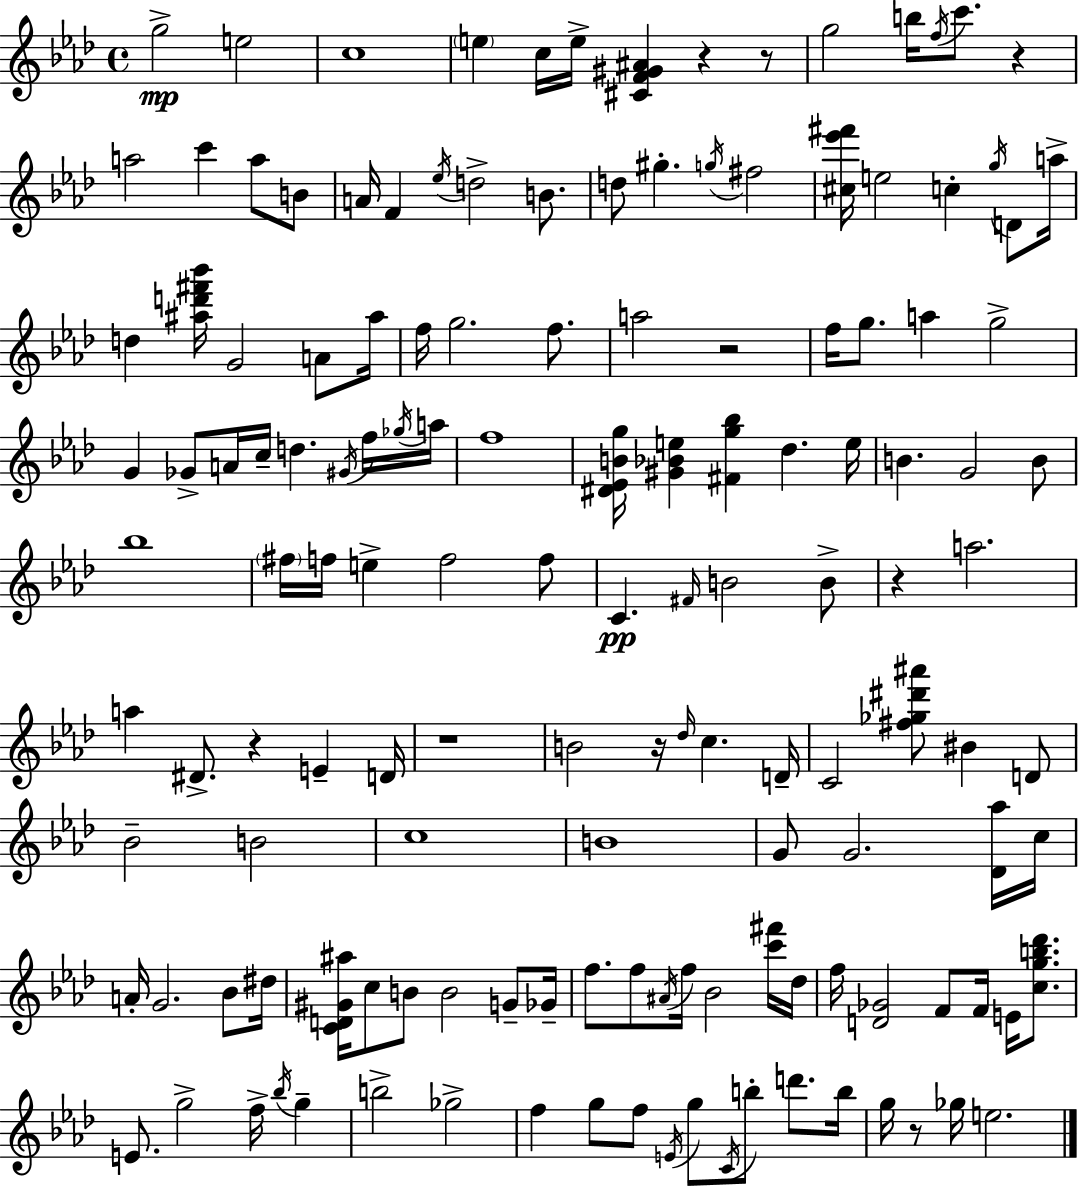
X:1
T:
M:C
L:1/8
K:Ab
!mp!!accent!g4 =e4 | c8 | =e2 c/2 !accent!=e/2 [^CF^G^A]2 z2 z | g4 =b/2 {/f/2} c'3/2 z2 |
=a4 c'2 =a =B | =A/2 F2 {/e/2} !accent!=d4 =B3/2 | =d .^g3 {/=g/2} ^f4 | [^ce'^f']/2 =e4 .=c2 {/g/2} =D !accent!=a/2 |
=d2 [^a=d'^f'b']/2 G4 =A ^a/2 | f/2 g6 f3/2 | =a4 z4 | f/2 g3/2 =a2 !accent!g4 |
G2 !accent!_G =A/2 !tenuto!c/2 =d3 {/^G/2} f/2 {/_g/2} =a/2 | f8 | [^DE=Bg]/2 [^G_B=e]2 [^F=g_b]2 _d3 =e/2 | =B3 G4 =B |
b8 | ^f/2 =f/2 !accent!=e2 =f4 =f | !pp!C3 {^F/2} =B4 !accent!=B | z2 =a6 |
=a2 !accent!^D3/2 z2 !tenuto!=E2 =D/2 | z8 | =B4 z/2 {d/2} c3 !tenuto!=D/2 | C4 [^f_g^d'^a'] ^B2 =D |
!tenuto!B4 =B4 | c8 | =B8 | G G6 [Da]/2 c/2 |
.=A/2 G6 B ^d/2 | [C=D^G^a]/2 c =B =B4 !tenuto!=G !tenuto!_G/2 | f3/2 f {/^A/2} f/2 B4 [c'^f']/2 d/2 | f/2 [=D_G]4 F F/2 =E/2 [c=g=b_d']3/2 |
=E3/2 !accent!g4 !accent!f/2 {/b/2} !tenuto!g2 | !accent!=b4 !accent!_g4 | f2 g f {/=E/2} g {/C/2} .=b =d'3/2 =b/2 | g/2 z _g/2 =e6 |]